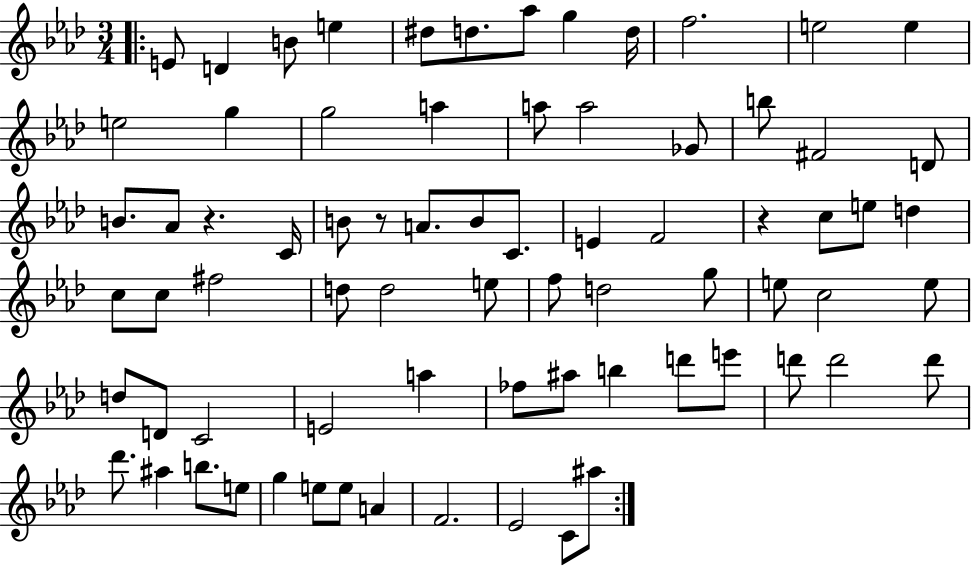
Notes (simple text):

E4/e D4/q B4/e E5/q D#5/e D5/e. Ab5/e G5/q D5/s F5/h. E5/h E5/q E5/h G5/q G5/h A5/q A5/e A5/h Gb4/e B5/e F#4/h D4/e B4/e. Ab4/e R/q. C4/s B4/e R/e A4/e. B4/e C4/e. E4/q F4/h R/q C5/e E5/e D5/q C5/e C5/e F#5/h D5/e D5/h E5/e F5/e D5/h G5/e E5/e C5/h E5/e D5/e D4/e C4/h E4/h A5/q Fb5/e A#5/e B5/q D6/e E6/e D6/e D6/h D6/e Db6/e. A#5/q B5/e. E5/e G5/q E5/e E5/e A4/q F4/h. Eb4/h C4/e A#5/e